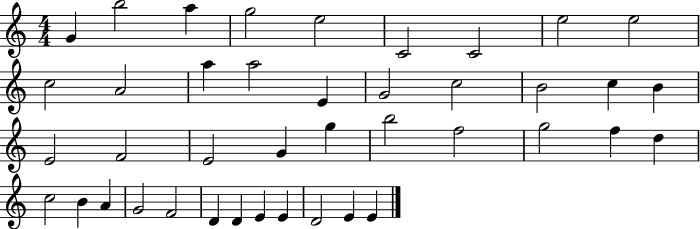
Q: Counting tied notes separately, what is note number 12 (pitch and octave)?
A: A5